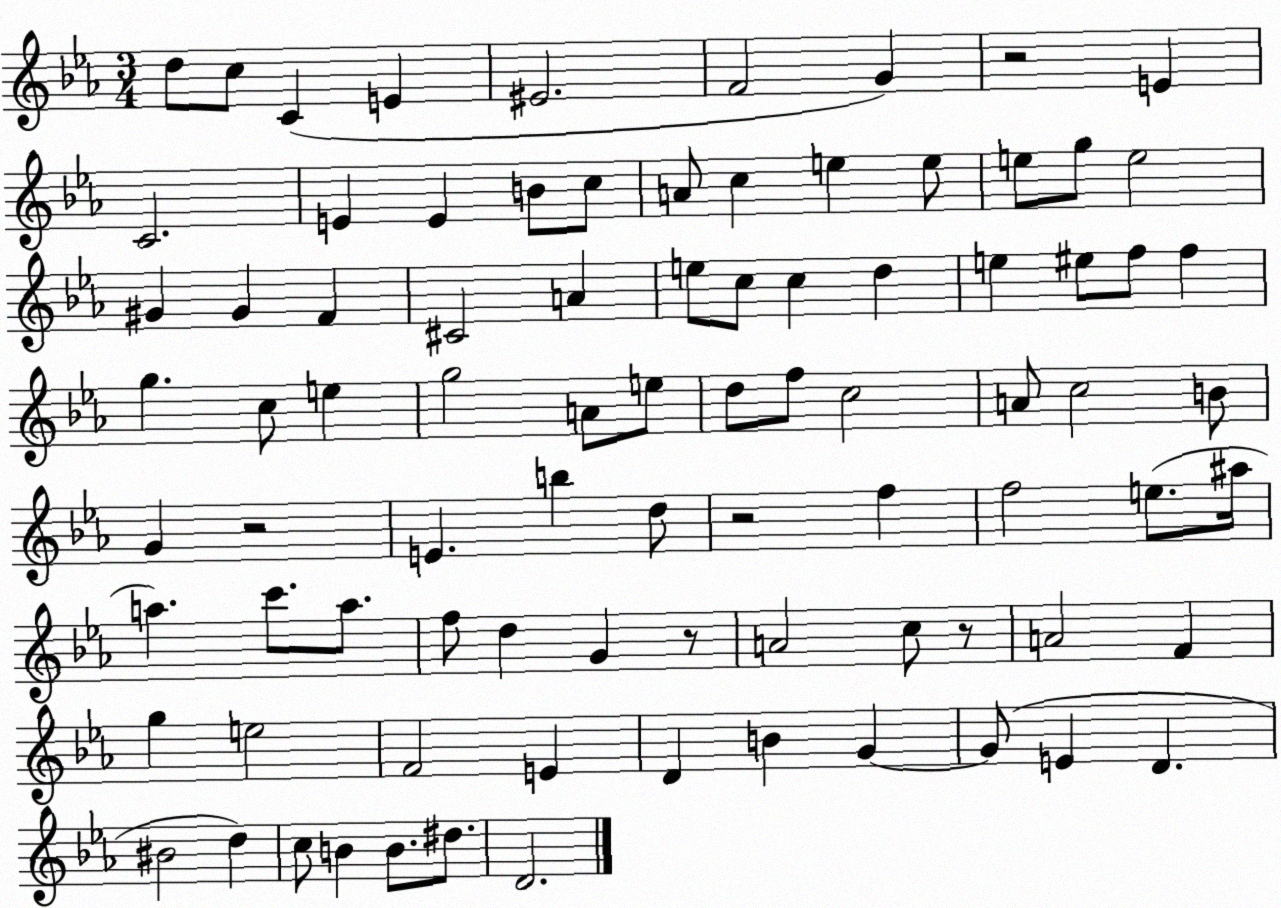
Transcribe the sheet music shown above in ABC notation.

X:1
T:
M:3/4
L:1/8
K:Eb
d c (C2 =E2 | ^E6 | F4 G2) | z4 =E2 |
C6 | =E2 =E2 =B c | =A c2 =e2 =e | =e g =e4 |
^G2 ^G2 F2 | ^C4 =A2 | =e c c2 d2 | =e2 ^e f f2 |
g3 c =e2 | g4 =A =e | d f c4 | =A c4 =B |
G2 z4 | =E3 =b2 d | z4 f2 | f4 (=e3/2 ^a/2 |
=a3) c'3/2 =a3/2 | f d2 G2 z | =A4 c z | =A4 F2 |
g2 =e4 | F4 =E2 | D2 =B2 G2- | (G =E2 D3 |
^B4 d2) | c =B2 =B3/2 ^d3/2 | D6 |]